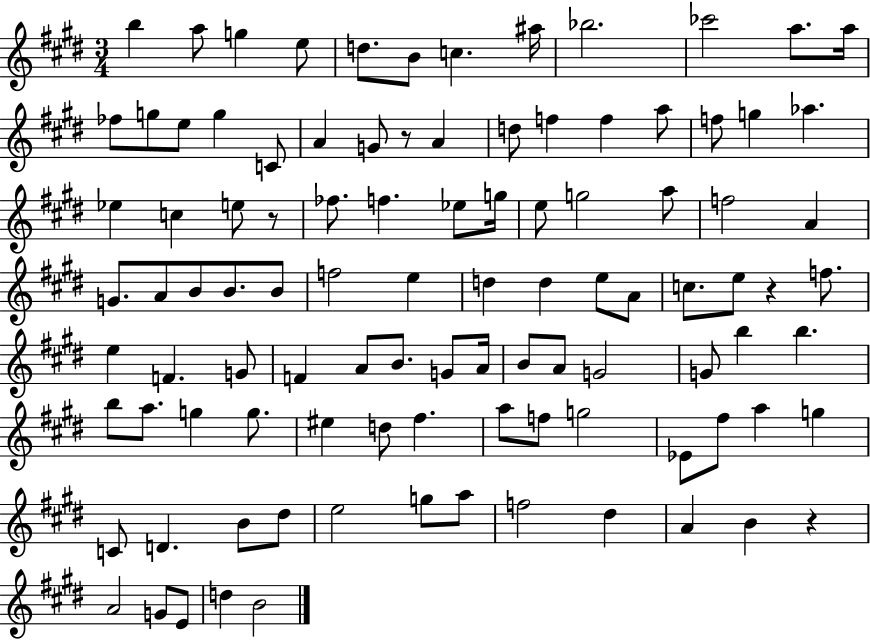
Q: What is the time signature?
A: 3/4